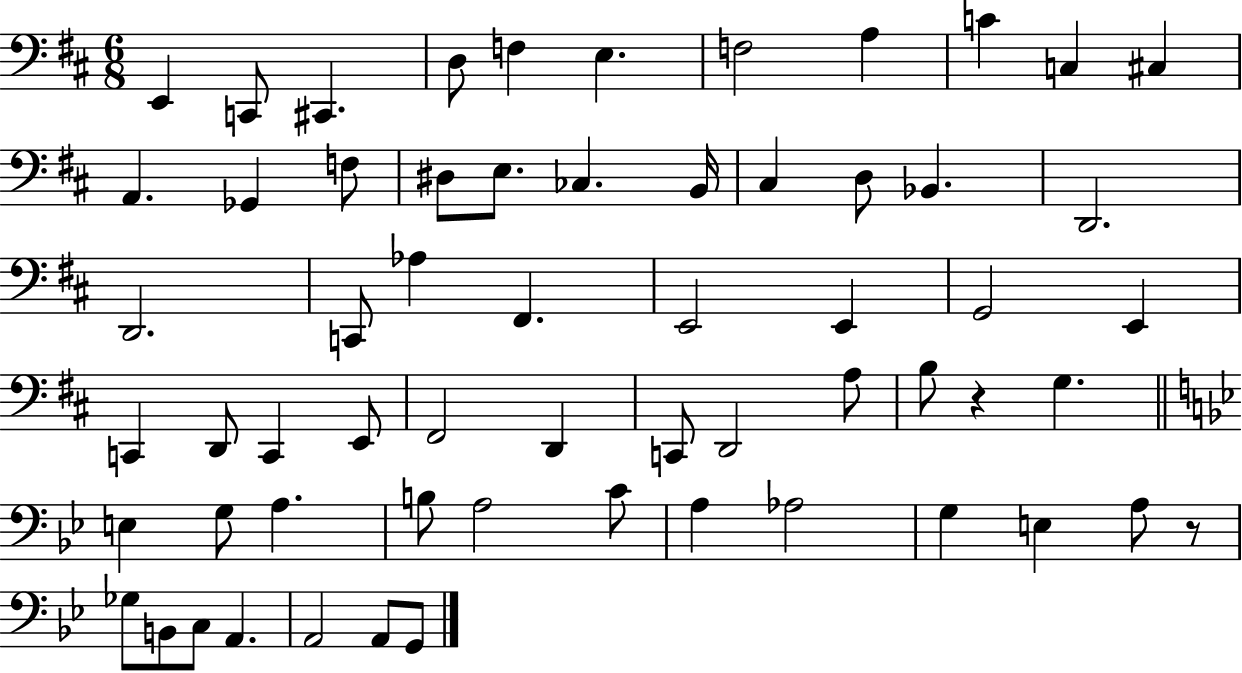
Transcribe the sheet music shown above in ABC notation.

X:1
T:
M:6/8
L:1/8
K:D clef=bass
E,,2 =C,, ^C,,3 | D, =F,2 E,3 | =F,4 A,2 | =C2 =C,2 ^C,2 |
A,,3 _G,,2 =F, | ^D, E,3/2 _C,3 B,,/2 | C,2 D, _B,,3 | D,,6 |
D,,6 | =C,, _A,2 F,,3 | E,,4 E,,2 | G,,4 E,,2 |
=C,,2 D,, =C,,2 E,, | F,,4 D,,2 | =C,, D,,4 A, | B, z2 G,3 ||
K:Bb clef=bass
=E,2 G, A,3 | =B, A,4 C | A,2 _A,4 | G,2 =E,2 A, z |
_G, =B,, C, A,,3 | A,,4 A,, G,, |]